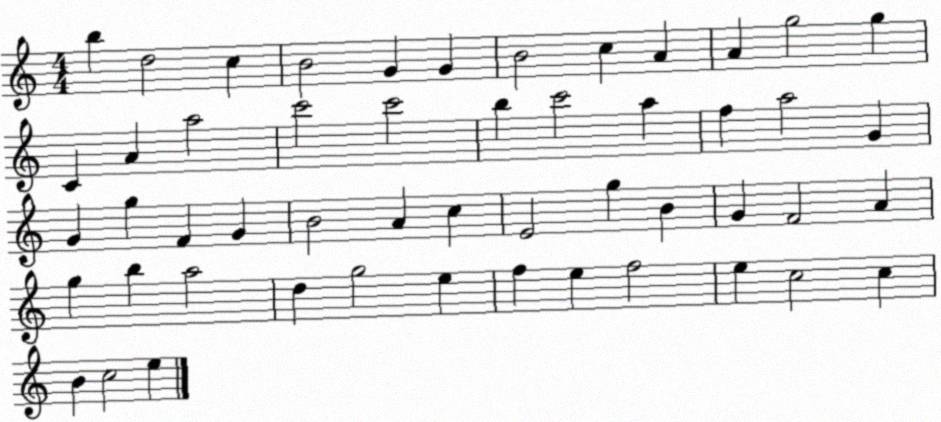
X:1
T:
M:4/4
L:1/8
K:C
b2 d4 c2 | B4 G2 G2 | B4 c2 A2 | A2 g4 g2 |
C2 A2 a4 | c'4 c'4 | b2 c'4 a2 | f2 a4 G2 |
G2 g2 F2 G2 | B4 A2 c2 | E4 g2 B2 | G2 F4 A2 |
g2 b2 a4 | d2 g4 e2 | f2 e2 f4 | e2 c4 c2 |
B2 c4 e2 |]